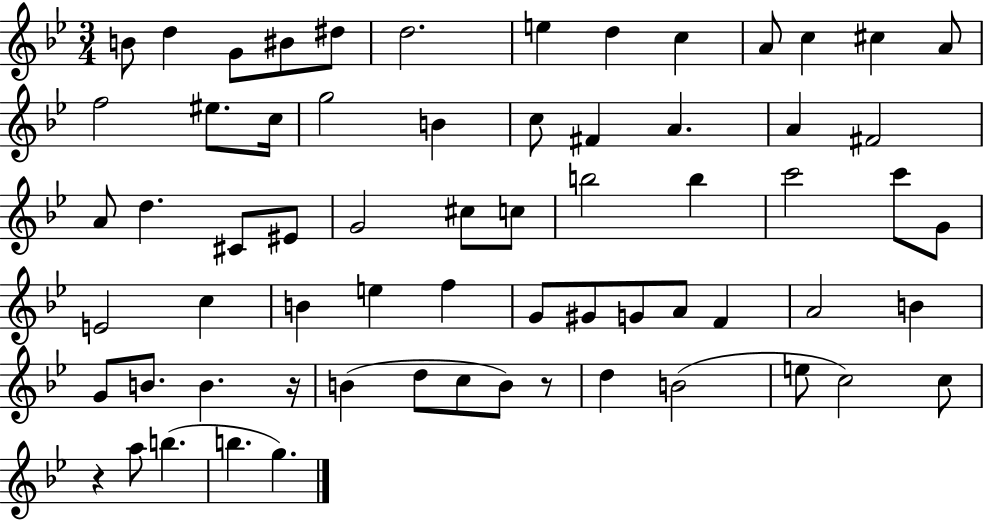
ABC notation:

X:1
T:
M:3/4
L:1/8
K:Bb
=B d2 G ^B ^d | d6 | =e2 d2 c2 | A c2 ^c2 A |
f4 ^e3/2 c/2 | g4 =B2 | c ^F2 A3 | A2 ^F4 |
A d3 ^C ^E | G4 ^c =c | =b4 =b2 | c'4 c' G |
=E4 c2 | =B2 =e2 f2 | G ^G =G A F2 | A4 =B2 |
G =B3/2 =B3 z/2 | (=B2 d c =B) z | d2 (=B4 | =e c4) c |
z2 a (=b3 | =b3 g3) |]